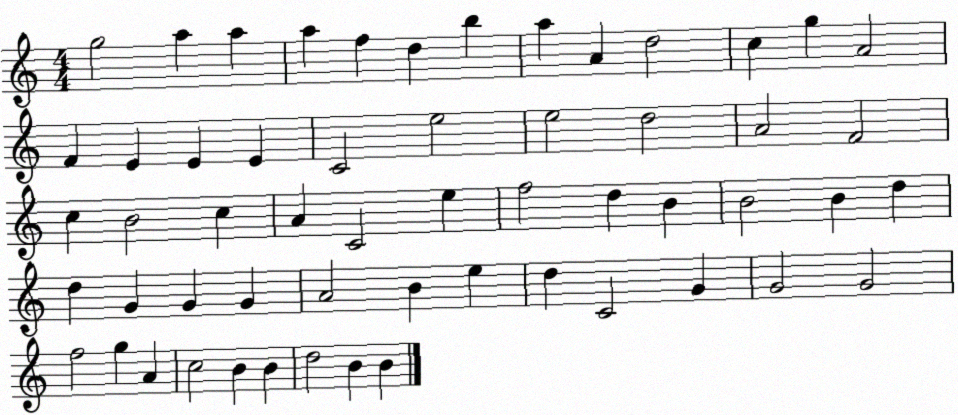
X:1
T:
M:4/4
L:1/8
K:C
g4 a2 a2 | a2 f2 d2 b2 | a2 A2 d4 | c2 g2 A4 |
F2 E2 E2 E2 | C4 e4 | e4 d4 | A4 F4 |
c2 B4 c2 | A2 C4 e2 | f4 d2 B2 | B4 B2 d2 |
d2 G2 G2 G2 | A4 B2 e2 | d2 C4 G2 | G4 G4 |
f4 g2 A2 | c4 B2 B2 | d4 B2 B2 |]